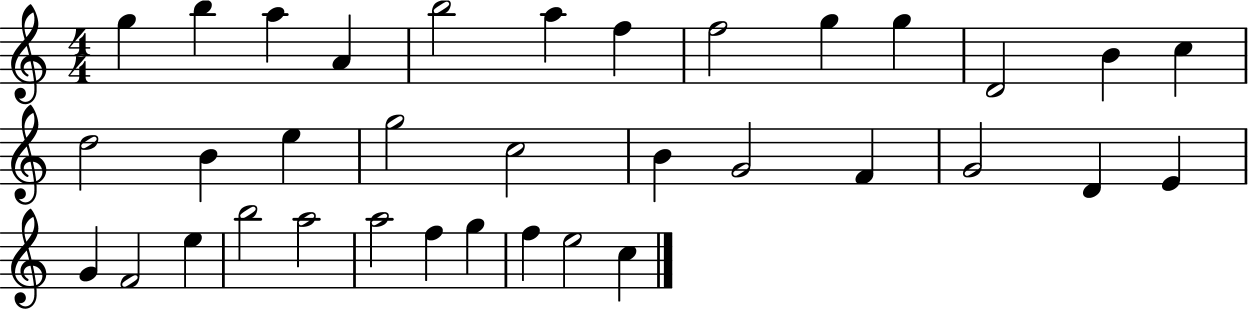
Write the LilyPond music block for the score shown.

{
  \clef treble
  \numericTimeSignature
  \time 4/4
  \key c \major
  g''4 b''4 a''4 a'4 | b''2 a''4 f''4 | f''2 g''4 g''4 | d'2 b'4 c''4 | \break d''2 b'4 e''4 | g''2 c''2 | b'4 g'2 f'4 | g'2 d'4 e'4 | \break g'4 f'2 e''4 | b''2 a''2 | a''2 f''4 g''4 | f''4 e''2 c''4 | \break \bar "|."
}